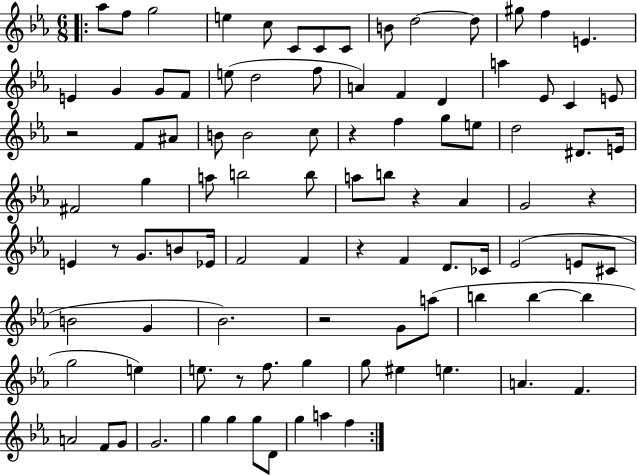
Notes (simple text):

Ab5/e F5/e G5/h E5/q C5/e C4/e C4/e C4/e B4/e D5/h D5/e G#5/e F5/q E4/q. E4/q G4/q G4/e F4/e E5/e D5/h F5/e A4/q F4/q D4/q A5/q Eb4/e C4/q E4/e R/h F4/e A#4/e B4/e B4/h C5/e R/q F5/q G5/e E5/e D5/h D#4/e. E4/s F#4/h G5/q A5/e B5/h B5/e A5/e B5/e R/q Ab4/q G4/h R/q E4/q R/e G4/e. B4/e Eb4/s F4/h F4/q R/q F4/q D4/e. Cb4/s Eb4/h E4/e C#4/e B4/h G4/q Bb4/h. R/h G4/e A5/e B5/q B5/q B5/q G5/h E5/q E5/e. R/e F5/e. G5/q G5/e E#5/q E5/q. A4/q. F4/q. A4/h F4/e G4/e G4/h. G5/q G5/q G5/e D4/e G5/q A5/q F5/q